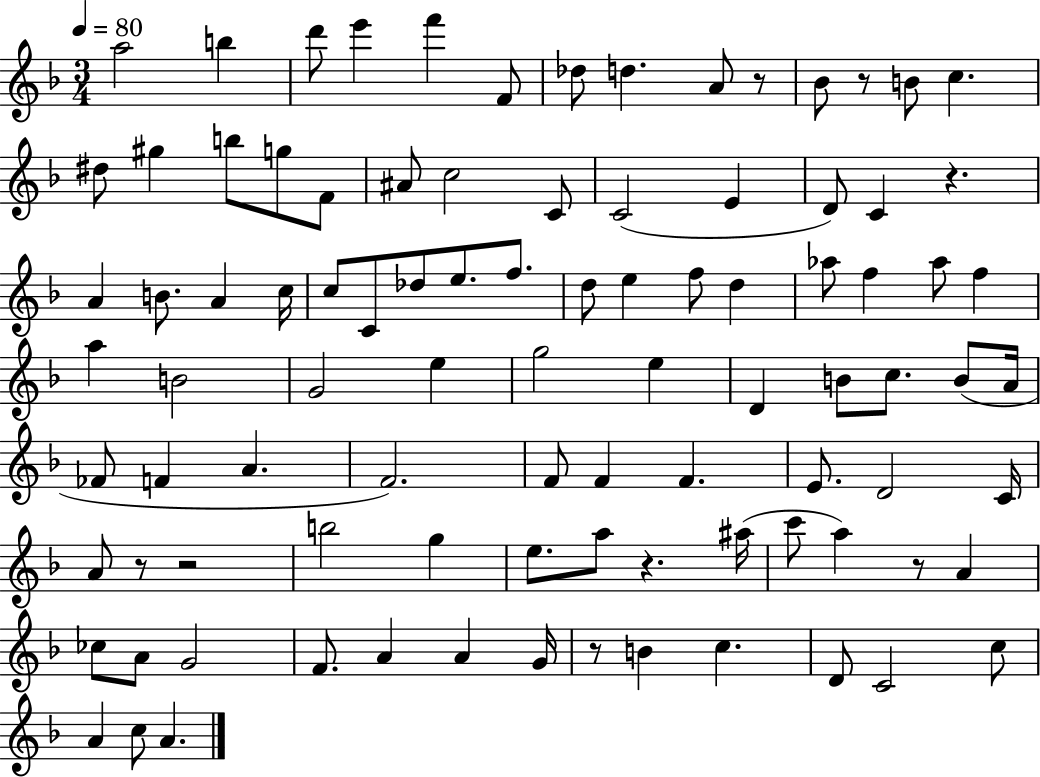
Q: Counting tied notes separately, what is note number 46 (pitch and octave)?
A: G5